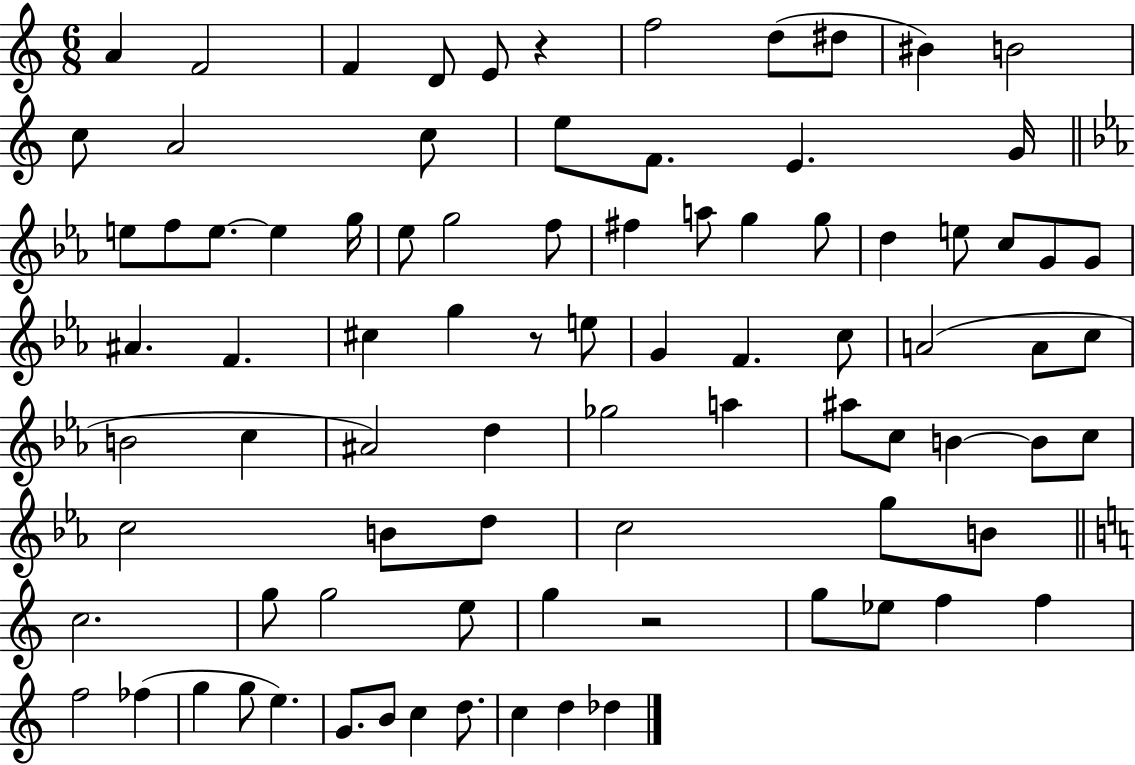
{
  \clef treble
  \numericTimeSignature
  \time 6/8
  \key c \major
  a'4 f'2 | f'4 d'8 e'8 r4 | f''2 d''8( dis''8 | bis'4) b'2 | \break c''8 a'2 c''8 | e''8 f'8. e'4. g'16 | \bar "||" \break \key ees \major e''8 f''8 e''8.~ e''4 g''16 | ees''8 g''2 f''8 | fis''4 a''8 g''4 g''8 | d''4 e''8 c''8 g'8 g'8 | \break ais'4. f'4. | cis''4 g''4 r8 e''8 | g'4 f'4. c''8 | a'2( a'8 c''8 | \break b'2 c''4 | ais'2) d''4 | ges''2 a''4 | ais''8 c''8 b'4~ b'8 c''8 | \break c''2 b'8 d''8 | c''2 g''8 b'8 | \bar "||" \break \key c \major c''2. | g''8 g''2 e''8 | g''4 r2 | g''8 ees''8 f''4 f''4 | \break f''2 fes''4( | g''4 g''8 e''4.) | g'8. b'8 c''4 d''8. | c''4 d''4 des''4 | \break \bar "|."
}